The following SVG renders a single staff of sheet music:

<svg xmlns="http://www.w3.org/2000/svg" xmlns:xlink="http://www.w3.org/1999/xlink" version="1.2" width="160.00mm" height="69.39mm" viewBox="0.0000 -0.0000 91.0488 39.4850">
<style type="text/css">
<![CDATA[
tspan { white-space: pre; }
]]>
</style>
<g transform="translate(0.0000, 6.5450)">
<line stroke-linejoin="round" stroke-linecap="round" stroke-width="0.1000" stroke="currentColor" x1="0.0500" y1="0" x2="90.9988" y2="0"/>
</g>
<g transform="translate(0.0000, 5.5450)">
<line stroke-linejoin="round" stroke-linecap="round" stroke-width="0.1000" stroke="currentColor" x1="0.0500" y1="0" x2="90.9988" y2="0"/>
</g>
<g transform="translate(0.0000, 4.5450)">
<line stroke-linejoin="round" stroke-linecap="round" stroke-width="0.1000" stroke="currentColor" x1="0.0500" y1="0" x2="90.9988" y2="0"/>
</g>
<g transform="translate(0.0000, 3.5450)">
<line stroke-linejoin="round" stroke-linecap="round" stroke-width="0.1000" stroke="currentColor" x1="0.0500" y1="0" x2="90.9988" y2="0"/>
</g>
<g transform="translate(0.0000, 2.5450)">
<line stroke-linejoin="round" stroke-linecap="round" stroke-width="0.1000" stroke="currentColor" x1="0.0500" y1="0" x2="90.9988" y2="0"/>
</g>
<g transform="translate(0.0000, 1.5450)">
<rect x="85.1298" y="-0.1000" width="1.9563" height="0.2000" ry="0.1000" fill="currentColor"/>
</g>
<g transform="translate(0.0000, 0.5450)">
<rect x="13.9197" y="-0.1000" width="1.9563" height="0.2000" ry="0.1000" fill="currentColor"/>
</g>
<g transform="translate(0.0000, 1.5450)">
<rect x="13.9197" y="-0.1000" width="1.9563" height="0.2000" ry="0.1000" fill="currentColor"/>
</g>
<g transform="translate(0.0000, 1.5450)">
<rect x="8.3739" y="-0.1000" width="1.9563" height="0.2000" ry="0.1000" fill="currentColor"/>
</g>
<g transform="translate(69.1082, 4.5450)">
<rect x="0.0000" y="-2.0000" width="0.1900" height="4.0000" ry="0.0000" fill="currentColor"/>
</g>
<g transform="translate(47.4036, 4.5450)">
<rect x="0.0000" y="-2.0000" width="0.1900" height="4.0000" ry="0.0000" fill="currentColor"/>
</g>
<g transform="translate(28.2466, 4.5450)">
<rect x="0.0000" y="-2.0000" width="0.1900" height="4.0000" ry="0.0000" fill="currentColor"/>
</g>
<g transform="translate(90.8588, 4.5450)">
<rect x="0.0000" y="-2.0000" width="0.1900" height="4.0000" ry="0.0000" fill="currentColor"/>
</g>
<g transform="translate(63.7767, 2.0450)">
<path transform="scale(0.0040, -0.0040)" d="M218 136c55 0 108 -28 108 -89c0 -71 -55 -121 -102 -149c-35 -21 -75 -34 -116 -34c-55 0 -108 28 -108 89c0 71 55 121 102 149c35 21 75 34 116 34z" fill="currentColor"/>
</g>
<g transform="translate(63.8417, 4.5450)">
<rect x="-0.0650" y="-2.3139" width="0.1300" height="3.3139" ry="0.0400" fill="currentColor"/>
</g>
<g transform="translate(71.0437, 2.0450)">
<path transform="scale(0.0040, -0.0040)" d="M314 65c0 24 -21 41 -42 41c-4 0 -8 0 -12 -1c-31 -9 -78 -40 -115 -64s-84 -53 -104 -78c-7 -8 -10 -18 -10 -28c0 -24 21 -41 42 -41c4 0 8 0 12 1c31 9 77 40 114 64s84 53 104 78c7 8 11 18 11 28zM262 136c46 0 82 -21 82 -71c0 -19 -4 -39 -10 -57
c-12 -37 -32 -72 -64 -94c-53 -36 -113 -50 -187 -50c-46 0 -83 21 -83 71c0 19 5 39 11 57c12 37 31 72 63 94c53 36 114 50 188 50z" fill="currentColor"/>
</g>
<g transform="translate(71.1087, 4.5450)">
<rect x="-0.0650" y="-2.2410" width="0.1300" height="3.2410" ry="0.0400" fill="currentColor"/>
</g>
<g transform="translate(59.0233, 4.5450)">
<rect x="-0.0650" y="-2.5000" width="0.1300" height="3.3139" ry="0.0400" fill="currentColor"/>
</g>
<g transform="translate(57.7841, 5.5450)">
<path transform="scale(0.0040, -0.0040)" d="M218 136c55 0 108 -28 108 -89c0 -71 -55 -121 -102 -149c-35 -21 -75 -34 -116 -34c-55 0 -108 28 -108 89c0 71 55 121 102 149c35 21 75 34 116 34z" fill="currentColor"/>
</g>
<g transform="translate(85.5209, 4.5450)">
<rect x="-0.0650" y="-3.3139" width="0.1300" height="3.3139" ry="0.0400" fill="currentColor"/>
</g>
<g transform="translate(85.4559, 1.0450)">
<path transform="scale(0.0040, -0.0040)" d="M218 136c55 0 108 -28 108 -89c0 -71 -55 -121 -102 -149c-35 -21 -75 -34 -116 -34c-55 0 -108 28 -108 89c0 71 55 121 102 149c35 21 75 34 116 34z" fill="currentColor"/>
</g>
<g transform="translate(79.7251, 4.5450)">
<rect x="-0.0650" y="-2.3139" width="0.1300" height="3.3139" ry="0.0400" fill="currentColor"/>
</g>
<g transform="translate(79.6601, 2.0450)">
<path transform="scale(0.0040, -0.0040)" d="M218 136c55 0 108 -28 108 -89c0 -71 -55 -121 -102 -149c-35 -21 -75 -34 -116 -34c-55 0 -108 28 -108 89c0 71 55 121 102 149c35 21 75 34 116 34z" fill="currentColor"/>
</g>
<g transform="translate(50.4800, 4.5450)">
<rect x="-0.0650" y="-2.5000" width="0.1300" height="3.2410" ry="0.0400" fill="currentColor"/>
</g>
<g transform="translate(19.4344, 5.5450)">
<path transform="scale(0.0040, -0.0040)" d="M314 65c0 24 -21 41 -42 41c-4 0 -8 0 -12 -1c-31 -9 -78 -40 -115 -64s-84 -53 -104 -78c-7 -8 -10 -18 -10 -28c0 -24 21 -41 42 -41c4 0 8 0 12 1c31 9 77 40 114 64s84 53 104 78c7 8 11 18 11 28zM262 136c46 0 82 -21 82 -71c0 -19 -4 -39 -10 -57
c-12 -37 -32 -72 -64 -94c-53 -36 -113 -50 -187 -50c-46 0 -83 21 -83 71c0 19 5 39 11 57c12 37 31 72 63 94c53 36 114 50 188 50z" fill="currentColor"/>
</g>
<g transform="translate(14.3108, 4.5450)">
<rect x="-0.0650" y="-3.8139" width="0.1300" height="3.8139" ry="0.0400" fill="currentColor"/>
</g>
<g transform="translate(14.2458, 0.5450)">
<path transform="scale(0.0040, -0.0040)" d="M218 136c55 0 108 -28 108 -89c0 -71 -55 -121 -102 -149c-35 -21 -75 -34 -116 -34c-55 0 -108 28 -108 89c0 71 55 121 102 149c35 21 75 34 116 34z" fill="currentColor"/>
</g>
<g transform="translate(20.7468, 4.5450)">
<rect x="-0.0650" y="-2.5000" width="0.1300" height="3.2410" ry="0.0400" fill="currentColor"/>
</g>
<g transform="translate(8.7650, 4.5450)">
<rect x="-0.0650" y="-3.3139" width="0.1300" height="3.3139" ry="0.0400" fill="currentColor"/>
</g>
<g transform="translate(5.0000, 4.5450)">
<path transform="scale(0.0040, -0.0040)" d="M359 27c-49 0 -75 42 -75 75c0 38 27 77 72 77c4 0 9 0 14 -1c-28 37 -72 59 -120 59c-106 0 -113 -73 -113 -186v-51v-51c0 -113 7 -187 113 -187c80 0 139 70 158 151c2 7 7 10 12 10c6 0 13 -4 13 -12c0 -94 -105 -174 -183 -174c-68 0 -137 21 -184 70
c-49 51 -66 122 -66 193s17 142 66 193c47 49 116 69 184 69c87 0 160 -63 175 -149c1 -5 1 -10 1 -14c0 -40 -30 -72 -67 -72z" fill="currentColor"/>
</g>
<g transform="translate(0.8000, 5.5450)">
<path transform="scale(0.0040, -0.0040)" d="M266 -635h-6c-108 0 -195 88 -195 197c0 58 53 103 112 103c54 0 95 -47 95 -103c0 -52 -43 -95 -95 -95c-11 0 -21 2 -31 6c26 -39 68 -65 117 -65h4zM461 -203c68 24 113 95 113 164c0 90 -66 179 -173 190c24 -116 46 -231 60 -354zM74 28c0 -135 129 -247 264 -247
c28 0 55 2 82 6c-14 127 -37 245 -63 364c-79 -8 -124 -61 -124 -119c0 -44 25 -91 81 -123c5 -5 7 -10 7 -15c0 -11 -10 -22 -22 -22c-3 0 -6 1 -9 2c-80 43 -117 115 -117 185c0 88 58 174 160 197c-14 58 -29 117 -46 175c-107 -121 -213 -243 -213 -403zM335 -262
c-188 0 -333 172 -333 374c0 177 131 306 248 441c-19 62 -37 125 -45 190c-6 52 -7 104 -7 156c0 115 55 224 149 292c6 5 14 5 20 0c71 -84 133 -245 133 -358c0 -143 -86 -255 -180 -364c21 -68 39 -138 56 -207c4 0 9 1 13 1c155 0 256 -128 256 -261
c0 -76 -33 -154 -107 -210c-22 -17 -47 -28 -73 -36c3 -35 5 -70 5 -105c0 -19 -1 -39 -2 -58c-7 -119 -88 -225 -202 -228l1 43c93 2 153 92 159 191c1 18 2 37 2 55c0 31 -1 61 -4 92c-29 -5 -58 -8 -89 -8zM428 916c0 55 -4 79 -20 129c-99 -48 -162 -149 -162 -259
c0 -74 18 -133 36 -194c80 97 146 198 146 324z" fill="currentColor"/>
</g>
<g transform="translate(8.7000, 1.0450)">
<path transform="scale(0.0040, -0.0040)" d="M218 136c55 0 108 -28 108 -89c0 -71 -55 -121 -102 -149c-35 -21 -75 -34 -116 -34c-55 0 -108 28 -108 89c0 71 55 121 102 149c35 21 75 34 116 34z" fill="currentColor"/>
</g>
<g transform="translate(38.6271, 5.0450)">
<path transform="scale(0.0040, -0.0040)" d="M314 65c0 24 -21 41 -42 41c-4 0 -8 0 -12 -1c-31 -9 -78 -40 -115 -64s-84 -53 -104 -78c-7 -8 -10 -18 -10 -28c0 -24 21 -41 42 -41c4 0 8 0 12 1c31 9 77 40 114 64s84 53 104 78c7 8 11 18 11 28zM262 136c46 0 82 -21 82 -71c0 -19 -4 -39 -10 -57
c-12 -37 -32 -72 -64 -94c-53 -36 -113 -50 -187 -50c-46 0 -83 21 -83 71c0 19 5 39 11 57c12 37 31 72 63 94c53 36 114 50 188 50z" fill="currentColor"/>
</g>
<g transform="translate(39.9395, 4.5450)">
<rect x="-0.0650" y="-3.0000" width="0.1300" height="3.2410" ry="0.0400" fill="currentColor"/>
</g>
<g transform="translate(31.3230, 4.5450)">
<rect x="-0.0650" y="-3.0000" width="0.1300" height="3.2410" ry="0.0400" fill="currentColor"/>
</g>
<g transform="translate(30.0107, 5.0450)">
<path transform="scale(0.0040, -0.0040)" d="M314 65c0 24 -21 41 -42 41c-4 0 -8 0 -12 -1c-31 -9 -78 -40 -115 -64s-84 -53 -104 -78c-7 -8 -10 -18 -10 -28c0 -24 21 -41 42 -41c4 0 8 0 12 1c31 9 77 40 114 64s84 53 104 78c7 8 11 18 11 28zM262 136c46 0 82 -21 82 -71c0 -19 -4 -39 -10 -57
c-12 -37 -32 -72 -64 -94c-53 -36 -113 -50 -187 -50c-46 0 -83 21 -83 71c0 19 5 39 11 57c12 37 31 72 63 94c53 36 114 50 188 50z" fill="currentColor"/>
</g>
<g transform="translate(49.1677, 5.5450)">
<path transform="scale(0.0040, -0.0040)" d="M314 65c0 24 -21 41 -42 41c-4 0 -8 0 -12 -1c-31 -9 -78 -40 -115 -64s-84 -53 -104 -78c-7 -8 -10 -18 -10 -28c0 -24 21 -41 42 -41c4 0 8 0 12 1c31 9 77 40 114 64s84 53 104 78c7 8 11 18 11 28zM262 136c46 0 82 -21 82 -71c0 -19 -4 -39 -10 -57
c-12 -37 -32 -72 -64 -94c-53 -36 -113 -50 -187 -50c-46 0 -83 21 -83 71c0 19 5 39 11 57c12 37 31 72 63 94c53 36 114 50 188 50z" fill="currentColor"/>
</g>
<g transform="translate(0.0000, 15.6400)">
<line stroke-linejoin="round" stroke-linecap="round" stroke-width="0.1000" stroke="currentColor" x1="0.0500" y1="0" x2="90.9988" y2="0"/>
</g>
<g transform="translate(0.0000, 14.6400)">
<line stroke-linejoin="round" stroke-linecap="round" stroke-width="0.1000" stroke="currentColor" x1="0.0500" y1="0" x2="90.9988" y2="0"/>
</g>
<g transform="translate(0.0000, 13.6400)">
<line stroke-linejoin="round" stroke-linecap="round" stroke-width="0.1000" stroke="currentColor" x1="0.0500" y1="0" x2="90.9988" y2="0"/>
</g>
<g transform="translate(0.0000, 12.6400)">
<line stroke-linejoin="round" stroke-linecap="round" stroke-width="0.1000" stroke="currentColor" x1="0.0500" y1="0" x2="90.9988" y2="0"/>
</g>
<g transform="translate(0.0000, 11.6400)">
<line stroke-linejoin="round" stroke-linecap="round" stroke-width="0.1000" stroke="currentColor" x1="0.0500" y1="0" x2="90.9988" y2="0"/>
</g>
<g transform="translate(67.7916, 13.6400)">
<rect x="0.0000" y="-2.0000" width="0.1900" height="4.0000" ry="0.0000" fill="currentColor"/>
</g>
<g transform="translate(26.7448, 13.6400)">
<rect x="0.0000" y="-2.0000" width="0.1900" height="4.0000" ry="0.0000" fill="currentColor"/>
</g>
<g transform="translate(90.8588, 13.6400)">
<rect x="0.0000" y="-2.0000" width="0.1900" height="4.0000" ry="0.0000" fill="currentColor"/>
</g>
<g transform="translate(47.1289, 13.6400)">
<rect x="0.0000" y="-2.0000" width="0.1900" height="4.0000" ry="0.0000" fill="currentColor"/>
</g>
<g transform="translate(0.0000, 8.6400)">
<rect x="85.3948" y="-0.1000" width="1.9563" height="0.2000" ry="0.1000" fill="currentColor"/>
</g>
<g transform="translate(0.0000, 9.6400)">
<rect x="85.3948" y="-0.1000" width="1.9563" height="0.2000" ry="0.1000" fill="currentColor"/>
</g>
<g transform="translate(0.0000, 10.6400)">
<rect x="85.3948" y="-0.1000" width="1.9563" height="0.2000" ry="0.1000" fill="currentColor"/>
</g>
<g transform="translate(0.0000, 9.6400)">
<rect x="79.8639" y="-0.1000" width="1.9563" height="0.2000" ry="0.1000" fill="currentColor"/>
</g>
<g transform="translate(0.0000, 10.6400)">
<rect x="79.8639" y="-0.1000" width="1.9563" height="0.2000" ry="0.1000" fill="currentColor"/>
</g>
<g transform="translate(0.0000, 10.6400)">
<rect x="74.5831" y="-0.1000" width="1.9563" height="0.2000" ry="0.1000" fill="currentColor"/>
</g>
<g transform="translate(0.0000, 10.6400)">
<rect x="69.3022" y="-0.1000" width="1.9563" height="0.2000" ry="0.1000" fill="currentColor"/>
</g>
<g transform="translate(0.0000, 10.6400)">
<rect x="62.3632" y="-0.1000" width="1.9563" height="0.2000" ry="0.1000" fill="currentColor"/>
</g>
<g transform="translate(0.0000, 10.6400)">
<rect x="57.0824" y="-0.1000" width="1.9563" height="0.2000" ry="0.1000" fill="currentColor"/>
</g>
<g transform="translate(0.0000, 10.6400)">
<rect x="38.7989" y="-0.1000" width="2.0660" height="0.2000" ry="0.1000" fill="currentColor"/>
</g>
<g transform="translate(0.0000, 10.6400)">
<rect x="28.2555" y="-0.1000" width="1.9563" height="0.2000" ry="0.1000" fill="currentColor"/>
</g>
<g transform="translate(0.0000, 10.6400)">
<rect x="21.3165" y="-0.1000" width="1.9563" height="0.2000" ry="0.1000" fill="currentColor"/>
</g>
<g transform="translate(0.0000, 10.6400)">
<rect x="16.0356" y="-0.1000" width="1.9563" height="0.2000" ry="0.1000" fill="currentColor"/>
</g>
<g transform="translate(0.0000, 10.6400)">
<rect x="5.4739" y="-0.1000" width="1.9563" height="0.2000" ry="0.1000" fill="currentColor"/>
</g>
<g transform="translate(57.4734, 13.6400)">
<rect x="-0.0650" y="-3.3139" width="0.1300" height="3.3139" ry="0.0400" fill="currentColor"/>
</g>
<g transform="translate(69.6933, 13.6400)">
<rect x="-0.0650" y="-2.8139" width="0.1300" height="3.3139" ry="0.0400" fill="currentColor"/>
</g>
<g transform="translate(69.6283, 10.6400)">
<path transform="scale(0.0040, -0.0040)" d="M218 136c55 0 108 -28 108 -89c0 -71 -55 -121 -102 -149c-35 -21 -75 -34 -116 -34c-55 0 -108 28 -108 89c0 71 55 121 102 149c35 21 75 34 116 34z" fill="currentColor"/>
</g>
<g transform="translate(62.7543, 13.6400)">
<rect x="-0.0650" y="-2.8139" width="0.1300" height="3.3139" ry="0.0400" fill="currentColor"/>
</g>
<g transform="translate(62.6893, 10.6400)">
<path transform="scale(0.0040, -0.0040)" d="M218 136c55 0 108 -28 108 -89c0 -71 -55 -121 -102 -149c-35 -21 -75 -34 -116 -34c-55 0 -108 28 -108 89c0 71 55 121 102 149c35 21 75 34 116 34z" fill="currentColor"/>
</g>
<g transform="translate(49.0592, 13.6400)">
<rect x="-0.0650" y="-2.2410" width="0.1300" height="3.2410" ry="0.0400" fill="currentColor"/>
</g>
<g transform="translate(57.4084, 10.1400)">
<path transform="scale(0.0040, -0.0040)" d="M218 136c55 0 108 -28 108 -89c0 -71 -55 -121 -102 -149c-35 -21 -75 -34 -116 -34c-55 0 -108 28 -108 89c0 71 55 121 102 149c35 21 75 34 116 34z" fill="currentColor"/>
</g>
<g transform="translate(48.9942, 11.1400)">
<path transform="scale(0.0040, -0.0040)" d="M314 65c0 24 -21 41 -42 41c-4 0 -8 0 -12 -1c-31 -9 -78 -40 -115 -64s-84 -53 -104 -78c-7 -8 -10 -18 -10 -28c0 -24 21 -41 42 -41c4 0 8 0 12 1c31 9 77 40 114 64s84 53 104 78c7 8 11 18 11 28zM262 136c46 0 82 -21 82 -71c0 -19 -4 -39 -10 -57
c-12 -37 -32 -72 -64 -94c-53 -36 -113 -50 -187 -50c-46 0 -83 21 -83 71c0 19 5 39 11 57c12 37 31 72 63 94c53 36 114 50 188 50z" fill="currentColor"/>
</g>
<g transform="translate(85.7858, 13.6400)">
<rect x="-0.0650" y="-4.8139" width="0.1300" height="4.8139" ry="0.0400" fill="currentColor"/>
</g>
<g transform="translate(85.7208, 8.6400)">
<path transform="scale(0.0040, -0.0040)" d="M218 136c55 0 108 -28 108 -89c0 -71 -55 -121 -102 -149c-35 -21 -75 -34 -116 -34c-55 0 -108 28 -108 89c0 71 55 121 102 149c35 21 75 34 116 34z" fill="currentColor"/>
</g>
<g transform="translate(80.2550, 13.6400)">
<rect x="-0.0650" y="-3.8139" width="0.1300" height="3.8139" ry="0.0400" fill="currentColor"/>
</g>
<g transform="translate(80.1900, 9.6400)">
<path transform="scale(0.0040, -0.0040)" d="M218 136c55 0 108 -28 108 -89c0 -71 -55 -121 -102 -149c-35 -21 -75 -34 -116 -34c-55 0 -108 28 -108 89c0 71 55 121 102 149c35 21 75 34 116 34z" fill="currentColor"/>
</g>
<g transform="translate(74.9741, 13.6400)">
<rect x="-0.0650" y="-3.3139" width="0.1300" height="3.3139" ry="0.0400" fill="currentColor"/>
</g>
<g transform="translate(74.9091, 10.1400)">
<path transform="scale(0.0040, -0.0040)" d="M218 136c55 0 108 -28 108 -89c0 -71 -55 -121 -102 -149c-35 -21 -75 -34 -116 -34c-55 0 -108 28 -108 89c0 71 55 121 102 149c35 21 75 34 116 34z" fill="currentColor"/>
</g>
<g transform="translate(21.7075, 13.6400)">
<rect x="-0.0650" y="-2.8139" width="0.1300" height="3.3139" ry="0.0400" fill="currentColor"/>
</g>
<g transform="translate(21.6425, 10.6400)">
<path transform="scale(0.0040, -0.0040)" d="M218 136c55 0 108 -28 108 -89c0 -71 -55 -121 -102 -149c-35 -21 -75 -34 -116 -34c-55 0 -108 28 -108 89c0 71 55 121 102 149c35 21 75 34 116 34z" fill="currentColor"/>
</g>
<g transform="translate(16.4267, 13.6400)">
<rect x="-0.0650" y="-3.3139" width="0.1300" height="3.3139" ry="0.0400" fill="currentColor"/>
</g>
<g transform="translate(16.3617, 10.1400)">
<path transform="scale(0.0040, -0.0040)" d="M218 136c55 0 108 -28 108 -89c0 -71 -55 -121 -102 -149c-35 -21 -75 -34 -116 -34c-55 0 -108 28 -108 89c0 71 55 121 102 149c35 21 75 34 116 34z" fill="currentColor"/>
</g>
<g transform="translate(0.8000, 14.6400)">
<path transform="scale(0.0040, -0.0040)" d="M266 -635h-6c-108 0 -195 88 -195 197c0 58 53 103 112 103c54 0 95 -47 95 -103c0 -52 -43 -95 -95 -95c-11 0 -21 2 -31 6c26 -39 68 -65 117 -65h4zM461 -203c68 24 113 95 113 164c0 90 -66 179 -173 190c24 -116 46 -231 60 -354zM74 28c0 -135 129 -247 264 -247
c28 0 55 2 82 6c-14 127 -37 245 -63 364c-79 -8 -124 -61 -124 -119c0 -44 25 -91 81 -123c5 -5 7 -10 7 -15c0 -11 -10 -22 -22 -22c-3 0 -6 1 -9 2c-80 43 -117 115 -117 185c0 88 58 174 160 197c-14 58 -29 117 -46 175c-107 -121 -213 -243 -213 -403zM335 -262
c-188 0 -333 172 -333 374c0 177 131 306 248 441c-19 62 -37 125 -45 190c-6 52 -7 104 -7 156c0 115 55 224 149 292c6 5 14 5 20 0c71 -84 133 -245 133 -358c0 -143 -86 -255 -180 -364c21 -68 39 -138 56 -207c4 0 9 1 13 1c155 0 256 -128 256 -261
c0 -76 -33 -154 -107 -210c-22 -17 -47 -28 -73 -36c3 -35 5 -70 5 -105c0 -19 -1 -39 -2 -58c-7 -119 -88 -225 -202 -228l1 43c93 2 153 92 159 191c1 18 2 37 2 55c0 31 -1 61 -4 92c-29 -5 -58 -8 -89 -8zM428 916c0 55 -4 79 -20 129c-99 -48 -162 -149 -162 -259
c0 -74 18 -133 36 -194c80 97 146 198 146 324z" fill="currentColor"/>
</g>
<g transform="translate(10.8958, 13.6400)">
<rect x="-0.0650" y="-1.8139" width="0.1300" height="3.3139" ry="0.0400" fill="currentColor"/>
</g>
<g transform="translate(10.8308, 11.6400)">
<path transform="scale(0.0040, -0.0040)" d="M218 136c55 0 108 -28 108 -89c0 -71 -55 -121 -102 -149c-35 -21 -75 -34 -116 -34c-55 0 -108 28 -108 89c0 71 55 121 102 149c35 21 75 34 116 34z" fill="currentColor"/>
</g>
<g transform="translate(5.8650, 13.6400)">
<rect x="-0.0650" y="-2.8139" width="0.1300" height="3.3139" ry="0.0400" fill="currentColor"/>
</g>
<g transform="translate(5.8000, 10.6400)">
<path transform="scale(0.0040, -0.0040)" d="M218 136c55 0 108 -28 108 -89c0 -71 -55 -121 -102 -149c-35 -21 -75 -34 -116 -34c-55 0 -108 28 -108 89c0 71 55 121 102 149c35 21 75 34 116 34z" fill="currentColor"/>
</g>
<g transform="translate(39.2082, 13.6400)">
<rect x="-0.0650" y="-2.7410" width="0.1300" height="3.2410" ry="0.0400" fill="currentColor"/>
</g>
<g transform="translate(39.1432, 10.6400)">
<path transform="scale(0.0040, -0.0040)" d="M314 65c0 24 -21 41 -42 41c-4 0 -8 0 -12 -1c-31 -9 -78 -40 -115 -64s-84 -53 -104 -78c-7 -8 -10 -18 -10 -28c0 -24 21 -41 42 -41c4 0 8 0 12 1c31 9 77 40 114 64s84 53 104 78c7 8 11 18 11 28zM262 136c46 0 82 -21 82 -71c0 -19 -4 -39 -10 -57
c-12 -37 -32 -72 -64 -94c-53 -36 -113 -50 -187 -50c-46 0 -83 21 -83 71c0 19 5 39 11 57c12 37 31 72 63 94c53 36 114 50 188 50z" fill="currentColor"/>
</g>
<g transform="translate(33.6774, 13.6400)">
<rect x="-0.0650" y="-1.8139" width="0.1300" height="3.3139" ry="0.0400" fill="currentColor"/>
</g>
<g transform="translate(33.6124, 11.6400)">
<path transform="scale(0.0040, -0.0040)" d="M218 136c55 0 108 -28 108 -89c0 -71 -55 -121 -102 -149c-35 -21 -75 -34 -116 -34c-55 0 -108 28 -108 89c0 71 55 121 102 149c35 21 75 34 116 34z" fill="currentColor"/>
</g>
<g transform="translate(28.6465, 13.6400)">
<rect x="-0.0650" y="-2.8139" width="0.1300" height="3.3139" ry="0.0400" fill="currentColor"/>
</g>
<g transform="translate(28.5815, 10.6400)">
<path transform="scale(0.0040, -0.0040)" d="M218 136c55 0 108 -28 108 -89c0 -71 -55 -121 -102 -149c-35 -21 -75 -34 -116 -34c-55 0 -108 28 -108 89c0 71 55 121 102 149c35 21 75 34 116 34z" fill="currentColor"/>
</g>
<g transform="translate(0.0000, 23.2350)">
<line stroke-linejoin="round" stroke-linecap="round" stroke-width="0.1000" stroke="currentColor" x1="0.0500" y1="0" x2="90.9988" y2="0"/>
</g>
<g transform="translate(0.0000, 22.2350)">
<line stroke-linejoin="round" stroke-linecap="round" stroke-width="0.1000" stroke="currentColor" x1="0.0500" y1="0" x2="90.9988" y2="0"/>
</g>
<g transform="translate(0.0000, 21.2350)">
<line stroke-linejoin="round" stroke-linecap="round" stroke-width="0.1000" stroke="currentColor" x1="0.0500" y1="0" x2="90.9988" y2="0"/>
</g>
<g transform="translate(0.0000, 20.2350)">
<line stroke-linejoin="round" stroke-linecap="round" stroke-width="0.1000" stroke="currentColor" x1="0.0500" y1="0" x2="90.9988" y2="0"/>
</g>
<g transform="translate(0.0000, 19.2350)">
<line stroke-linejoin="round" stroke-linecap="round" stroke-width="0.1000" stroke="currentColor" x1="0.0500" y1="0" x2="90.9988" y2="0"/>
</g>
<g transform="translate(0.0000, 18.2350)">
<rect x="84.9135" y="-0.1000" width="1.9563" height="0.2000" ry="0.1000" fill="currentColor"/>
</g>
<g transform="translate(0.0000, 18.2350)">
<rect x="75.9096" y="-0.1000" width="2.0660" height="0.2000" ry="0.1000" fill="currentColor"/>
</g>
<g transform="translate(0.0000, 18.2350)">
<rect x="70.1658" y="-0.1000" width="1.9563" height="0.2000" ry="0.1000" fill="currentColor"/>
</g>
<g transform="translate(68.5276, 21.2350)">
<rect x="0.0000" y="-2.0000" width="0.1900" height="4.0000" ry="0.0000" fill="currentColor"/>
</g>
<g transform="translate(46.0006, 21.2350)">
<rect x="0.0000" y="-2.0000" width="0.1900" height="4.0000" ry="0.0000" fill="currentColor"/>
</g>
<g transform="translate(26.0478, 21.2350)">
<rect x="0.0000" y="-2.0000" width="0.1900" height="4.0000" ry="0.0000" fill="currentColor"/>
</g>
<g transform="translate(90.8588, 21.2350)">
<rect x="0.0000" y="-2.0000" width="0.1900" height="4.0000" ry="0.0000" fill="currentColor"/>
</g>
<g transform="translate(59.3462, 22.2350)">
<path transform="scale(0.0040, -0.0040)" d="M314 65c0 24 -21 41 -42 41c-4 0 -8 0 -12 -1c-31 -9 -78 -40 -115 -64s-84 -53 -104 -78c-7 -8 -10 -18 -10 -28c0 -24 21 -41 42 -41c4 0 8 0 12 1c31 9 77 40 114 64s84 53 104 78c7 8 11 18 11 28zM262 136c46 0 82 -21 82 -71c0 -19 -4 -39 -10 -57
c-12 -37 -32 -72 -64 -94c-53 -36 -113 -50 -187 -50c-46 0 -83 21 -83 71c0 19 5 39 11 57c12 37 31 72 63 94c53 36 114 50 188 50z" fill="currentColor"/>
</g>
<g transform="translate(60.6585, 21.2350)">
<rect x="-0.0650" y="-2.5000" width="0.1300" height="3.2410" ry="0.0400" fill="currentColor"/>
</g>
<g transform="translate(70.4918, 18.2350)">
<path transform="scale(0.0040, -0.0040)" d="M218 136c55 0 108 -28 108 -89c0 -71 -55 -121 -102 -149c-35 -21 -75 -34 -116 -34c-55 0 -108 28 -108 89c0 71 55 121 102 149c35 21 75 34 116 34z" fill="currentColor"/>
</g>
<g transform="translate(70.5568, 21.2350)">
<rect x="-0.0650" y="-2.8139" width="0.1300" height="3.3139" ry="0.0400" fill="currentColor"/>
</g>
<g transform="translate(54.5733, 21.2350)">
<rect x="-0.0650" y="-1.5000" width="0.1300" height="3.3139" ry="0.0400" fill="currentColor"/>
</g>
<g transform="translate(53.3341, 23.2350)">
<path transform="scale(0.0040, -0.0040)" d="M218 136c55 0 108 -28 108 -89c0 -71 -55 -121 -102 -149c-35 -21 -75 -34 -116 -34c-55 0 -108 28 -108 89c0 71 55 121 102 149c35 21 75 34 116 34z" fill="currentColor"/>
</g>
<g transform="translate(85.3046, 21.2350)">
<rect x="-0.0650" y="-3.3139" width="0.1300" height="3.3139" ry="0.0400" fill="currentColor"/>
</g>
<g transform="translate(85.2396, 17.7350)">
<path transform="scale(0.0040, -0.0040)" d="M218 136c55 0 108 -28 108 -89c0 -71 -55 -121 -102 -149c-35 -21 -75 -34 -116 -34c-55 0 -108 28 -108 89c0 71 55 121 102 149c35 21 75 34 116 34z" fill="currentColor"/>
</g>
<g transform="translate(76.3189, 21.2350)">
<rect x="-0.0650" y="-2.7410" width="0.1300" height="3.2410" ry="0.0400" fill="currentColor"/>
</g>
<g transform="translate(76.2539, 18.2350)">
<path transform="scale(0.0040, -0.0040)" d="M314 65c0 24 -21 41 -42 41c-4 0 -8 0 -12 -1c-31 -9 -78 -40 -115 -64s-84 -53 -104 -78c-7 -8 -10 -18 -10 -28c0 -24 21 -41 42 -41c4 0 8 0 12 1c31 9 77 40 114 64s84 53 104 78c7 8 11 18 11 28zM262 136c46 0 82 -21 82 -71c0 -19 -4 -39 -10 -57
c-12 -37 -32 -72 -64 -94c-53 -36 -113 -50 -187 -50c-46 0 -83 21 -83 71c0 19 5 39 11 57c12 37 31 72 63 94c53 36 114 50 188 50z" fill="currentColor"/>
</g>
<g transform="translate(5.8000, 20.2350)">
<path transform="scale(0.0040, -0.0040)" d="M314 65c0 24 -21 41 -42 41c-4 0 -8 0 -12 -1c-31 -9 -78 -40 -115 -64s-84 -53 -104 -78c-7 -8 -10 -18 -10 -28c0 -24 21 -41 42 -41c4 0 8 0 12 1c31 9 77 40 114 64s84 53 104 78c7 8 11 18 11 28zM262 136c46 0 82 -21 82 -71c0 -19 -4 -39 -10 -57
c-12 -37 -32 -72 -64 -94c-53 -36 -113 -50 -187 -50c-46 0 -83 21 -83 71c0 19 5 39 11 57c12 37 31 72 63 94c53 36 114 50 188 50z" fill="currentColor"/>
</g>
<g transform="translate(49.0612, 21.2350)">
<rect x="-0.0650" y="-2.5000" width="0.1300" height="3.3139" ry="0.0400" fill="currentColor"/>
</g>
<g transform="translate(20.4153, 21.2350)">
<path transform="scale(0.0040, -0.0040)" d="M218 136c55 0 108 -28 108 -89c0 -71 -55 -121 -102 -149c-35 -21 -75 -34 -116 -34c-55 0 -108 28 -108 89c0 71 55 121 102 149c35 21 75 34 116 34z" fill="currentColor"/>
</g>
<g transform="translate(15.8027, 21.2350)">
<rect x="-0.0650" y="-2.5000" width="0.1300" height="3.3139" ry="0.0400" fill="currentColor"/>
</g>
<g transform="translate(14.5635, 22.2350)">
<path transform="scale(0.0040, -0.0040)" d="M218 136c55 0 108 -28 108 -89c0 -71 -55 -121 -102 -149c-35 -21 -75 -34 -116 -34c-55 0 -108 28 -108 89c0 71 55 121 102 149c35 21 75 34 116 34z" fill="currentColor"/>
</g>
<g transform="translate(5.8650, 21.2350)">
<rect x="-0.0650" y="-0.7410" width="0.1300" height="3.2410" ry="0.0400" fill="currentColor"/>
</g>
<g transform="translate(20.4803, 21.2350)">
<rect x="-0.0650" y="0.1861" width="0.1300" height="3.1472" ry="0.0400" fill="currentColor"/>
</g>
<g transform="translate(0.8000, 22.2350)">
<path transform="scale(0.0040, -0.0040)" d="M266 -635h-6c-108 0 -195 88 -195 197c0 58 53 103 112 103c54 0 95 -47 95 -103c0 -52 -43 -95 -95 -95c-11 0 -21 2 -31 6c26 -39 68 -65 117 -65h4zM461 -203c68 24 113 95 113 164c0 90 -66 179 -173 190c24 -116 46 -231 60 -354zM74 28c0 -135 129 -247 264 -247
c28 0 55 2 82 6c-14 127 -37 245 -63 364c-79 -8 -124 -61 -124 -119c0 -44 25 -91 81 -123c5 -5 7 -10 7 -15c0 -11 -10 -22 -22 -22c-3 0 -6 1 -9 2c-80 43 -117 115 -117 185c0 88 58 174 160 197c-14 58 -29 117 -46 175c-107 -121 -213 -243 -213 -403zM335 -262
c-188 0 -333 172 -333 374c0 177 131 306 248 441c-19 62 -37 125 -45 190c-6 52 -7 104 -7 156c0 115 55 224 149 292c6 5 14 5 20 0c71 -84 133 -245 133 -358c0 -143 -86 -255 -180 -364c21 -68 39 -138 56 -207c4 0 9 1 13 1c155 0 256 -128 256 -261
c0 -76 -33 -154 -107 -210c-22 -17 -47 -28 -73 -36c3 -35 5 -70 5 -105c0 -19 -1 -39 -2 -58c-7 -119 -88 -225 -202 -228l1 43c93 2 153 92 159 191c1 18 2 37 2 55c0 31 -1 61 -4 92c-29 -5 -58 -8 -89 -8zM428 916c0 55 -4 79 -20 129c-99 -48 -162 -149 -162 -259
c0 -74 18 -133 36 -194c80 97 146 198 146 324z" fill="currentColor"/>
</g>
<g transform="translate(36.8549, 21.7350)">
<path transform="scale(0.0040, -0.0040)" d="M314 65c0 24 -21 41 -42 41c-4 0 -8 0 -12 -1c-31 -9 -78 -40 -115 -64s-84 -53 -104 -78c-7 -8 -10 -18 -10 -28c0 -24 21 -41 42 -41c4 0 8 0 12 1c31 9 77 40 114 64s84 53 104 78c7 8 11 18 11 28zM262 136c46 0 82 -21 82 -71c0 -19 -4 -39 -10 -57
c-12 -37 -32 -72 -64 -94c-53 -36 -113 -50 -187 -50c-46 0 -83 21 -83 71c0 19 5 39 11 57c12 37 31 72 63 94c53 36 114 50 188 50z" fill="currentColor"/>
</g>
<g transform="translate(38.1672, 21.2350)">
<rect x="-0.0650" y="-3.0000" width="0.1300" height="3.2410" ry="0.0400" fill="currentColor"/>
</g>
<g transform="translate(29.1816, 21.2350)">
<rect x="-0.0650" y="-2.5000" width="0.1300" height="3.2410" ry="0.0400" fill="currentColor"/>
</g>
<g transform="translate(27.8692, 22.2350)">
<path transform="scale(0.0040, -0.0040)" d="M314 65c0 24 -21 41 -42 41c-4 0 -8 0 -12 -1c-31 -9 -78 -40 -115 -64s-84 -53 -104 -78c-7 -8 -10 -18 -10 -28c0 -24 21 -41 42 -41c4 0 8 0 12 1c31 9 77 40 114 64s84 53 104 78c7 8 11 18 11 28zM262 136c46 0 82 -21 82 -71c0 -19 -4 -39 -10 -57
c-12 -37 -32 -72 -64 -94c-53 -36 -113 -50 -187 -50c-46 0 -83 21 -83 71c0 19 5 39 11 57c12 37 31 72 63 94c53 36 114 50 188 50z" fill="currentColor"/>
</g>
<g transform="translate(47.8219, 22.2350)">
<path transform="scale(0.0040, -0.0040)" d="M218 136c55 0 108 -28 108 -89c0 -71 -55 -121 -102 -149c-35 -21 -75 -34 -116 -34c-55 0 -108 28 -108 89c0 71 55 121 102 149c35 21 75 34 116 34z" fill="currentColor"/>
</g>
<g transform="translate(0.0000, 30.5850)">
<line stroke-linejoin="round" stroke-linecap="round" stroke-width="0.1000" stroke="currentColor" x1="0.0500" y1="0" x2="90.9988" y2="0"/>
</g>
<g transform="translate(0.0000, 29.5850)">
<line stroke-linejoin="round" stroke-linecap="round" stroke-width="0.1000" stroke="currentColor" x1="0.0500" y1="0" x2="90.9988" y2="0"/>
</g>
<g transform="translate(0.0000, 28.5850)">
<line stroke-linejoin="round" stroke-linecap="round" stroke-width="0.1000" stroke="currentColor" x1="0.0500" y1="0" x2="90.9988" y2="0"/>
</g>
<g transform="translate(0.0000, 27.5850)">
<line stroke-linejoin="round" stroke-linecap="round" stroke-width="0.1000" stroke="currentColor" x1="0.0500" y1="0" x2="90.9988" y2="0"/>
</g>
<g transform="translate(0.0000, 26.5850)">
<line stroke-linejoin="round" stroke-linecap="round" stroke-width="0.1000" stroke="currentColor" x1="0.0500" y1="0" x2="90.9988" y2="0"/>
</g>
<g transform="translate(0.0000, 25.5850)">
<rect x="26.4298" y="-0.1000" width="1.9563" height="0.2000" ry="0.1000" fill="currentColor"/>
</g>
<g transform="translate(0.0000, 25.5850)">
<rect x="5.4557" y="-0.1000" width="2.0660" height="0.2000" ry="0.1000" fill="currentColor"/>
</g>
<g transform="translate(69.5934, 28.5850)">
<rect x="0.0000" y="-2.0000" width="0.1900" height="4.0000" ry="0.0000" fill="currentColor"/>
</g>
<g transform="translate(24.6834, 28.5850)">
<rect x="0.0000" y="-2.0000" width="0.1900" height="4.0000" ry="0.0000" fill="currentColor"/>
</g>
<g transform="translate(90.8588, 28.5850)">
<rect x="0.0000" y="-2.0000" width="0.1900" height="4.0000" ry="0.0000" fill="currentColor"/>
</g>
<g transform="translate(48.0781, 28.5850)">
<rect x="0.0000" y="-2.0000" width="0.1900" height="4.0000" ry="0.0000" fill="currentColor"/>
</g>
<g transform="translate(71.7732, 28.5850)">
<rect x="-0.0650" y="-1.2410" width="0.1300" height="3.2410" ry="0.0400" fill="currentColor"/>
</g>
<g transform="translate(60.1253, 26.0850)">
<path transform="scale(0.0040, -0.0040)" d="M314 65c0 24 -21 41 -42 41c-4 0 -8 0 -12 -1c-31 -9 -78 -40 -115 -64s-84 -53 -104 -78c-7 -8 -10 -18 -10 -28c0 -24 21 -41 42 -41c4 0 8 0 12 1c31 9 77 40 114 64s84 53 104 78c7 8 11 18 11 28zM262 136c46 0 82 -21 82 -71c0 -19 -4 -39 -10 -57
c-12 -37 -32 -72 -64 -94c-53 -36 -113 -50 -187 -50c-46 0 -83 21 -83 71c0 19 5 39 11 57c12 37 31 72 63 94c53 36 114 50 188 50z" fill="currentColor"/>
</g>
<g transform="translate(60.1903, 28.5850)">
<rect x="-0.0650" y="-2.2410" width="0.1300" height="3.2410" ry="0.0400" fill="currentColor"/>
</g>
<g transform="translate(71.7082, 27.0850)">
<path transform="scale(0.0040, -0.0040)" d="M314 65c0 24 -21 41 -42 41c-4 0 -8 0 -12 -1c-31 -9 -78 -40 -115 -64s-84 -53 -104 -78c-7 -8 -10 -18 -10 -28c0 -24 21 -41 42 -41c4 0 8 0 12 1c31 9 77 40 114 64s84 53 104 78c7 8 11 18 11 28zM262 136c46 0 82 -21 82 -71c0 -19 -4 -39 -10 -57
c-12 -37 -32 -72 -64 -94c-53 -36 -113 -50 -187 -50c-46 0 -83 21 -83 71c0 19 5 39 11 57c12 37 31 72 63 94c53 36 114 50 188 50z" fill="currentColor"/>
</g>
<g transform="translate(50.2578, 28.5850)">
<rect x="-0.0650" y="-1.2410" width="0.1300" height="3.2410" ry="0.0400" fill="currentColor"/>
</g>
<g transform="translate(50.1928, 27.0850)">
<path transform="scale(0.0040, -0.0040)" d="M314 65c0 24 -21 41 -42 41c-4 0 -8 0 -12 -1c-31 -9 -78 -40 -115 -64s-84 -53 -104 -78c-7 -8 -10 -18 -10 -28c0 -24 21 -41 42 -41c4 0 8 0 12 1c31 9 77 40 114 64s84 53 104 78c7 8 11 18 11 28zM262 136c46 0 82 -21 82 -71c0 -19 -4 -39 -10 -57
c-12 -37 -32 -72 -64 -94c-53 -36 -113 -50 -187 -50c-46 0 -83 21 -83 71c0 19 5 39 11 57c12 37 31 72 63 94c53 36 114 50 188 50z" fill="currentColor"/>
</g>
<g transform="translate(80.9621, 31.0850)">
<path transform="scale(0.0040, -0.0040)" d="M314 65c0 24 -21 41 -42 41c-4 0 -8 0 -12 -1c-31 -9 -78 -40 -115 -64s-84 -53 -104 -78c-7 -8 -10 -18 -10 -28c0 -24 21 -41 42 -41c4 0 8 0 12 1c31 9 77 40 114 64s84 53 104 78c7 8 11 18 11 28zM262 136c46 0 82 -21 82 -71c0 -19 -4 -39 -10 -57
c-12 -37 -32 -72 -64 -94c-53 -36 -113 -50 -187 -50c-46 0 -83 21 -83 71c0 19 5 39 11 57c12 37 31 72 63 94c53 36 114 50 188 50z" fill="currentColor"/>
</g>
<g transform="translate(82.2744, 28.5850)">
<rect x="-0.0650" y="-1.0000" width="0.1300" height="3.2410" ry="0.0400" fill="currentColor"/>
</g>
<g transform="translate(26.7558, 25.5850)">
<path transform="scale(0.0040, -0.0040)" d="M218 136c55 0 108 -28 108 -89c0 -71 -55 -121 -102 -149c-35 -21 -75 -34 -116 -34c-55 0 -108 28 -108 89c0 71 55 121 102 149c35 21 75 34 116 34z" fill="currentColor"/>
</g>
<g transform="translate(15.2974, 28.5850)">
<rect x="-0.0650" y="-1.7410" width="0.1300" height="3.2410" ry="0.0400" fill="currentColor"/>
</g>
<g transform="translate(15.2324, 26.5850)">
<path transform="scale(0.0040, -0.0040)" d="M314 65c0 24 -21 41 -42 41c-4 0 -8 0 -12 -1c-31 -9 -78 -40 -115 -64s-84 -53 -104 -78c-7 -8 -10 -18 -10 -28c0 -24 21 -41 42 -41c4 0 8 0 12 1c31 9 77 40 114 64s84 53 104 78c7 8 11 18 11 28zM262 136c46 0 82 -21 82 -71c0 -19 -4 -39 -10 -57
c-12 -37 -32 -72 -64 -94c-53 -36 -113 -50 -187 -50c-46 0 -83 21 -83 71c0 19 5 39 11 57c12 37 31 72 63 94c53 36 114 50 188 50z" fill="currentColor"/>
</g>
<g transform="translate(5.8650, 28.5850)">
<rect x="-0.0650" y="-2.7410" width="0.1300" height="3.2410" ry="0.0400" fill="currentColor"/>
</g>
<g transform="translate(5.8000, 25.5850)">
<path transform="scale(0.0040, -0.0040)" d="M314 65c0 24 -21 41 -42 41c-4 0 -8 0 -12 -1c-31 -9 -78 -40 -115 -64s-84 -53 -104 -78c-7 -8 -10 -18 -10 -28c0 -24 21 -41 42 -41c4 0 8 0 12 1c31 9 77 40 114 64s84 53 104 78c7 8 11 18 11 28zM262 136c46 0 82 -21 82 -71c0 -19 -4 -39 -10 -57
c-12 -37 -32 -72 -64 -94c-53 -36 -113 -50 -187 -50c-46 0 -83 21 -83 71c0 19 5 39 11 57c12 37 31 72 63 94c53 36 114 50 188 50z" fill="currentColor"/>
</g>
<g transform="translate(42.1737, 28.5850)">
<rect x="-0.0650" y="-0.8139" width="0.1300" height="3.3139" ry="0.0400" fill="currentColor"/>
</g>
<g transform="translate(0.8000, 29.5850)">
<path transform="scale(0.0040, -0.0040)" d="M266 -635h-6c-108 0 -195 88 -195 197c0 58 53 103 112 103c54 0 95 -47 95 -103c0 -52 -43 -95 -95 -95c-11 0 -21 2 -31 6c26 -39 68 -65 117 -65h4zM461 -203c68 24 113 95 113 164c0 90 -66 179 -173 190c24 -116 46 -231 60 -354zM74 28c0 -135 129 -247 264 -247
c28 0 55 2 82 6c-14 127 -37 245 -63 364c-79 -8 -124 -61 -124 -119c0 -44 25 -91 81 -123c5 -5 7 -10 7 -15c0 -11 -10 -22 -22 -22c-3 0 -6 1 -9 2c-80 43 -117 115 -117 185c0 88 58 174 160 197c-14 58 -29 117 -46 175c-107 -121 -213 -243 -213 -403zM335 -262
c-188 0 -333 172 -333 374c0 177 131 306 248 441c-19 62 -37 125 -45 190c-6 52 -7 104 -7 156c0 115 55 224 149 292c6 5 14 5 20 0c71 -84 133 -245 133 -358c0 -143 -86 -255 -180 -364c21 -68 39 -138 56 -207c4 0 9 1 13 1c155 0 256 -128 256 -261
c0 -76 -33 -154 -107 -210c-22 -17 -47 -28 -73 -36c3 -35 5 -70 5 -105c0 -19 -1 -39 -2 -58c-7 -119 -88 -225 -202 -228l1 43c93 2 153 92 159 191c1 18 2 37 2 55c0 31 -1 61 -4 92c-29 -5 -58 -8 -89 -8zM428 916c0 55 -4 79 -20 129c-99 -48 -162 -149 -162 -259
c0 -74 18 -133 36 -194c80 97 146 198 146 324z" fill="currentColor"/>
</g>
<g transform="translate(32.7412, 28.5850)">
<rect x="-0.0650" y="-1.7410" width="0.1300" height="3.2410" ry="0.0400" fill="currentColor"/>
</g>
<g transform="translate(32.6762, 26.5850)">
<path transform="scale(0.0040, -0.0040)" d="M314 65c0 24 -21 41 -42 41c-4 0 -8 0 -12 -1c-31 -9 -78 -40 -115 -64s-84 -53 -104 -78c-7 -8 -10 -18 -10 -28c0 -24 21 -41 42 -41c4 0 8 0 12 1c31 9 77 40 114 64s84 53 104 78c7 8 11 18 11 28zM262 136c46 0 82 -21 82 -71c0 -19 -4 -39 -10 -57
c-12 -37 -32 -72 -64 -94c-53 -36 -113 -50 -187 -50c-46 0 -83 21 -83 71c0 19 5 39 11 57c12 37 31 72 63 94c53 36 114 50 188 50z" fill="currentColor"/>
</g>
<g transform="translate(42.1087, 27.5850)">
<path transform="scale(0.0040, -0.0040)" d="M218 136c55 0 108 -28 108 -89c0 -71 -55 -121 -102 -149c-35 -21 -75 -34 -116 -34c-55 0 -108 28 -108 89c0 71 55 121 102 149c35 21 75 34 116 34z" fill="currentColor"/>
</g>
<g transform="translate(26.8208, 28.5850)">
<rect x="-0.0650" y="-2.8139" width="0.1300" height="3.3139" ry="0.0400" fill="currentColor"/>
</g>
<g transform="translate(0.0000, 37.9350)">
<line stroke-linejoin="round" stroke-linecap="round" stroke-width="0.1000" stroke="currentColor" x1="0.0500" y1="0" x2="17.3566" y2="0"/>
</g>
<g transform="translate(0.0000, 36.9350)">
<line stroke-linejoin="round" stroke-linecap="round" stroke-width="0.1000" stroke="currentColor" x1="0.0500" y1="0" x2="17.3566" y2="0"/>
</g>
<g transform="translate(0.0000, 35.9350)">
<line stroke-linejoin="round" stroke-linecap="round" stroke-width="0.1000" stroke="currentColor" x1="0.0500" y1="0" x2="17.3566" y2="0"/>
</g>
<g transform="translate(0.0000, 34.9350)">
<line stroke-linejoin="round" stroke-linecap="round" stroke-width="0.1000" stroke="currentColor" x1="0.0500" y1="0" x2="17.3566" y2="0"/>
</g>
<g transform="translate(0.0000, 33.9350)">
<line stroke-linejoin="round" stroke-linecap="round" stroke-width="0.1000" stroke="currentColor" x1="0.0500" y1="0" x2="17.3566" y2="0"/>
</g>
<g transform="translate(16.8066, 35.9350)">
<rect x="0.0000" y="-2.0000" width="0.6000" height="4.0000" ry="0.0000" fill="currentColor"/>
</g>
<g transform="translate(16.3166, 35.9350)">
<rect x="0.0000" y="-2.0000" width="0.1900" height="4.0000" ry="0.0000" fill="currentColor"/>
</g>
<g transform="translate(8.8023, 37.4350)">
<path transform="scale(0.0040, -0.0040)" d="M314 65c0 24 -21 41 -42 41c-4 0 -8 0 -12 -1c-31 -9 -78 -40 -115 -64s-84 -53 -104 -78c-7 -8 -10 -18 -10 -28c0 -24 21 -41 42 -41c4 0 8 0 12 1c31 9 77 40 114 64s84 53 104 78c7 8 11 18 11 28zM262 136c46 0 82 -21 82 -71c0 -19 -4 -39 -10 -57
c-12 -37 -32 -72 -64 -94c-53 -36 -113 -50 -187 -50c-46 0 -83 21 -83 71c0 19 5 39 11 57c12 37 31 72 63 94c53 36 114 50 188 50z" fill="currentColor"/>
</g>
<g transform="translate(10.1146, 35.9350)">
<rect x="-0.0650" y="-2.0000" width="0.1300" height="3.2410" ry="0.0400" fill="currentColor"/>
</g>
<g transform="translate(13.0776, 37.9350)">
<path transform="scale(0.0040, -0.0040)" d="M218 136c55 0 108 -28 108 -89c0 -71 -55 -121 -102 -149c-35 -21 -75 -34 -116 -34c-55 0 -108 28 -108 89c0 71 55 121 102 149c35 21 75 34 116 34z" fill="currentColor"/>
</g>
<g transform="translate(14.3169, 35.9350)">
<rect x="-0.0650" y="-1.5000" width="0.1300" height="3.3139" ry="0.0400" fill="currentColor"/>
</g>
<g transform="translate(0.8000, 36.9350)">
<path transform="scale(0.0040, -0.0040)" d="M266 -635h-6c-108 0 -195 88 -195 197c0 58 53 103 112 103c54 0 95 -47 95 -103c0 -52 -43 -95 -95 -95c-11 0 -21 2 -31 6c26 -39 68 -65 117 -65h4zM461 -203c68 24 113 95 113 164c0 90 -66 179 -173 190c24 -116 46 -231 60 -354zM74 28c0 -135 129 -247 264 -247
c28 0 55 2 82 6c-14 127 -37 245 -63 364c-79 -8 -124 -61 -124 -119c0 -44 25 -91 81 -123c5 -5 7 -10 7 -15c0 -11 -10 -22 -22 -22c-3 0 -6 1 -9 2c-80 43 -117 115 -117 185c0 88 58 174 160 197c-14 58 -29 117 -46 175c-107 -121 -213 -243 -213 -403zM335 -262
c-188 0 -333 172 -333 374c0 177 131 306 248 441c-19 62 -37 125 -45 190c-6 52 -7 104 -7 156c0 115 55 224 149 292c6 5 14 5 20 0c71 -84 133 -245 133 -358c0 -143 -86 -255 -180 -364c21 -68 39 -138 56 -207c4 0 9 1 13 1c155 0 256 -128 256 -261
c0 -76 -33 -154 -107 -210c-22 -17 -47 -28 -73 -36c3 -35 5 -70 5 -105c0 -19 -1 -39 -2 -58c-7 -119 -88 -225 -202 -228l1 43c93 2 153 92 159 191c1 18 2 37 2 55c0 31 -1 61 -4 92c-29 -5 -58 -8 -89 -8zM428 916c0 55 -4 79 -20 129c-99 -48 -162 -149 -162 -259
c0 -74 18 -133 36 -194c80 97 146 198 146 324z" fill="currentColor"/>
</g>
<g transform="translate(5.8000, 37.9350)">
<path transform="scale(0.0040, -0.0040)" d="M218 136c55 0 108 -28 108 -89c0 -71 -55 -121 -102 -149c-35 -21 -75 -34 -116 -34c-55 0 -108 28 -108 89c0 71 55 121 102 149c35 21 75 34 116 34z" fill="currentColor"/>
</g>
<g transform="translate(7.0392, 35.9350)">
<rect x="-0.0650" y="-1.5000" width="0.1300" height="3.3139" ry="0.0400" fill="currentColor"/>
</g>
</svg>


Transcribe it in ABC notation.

X:1
T:
M:C
L:1/8
K:C
b2 c'2 G4 | A4 A4 | G4 G2 g2 | g4 g2 b2 |
a2 f2 b2 a2 | a2 f2 a4 | g4 b2 a2 | a2 b2 c'2 e'2 |
d4 G2 B2 | G4 A4 | G2 E2 G4 | a2 a4 b2 |
a4 f4 | a2 f4 d2 | e4 g4 | e4 D4 |
E2 F4 E2 |]